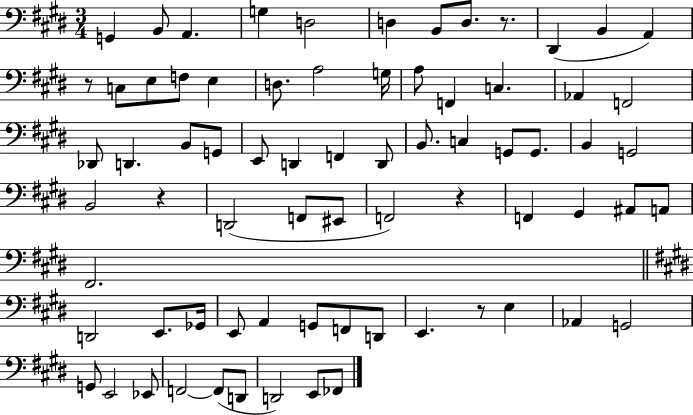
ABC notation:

X:1
T:
M:3/4
L:1/8
K:E clef=bass
=G,,2 B,, A,,3 | =G,2 =D,4 | =D,2 B,, =D,3/2 z3/2 | (D,,2 B,,2 A,,2) |
z =C, E, =F, E,2 | =D,3/2 A,4 =G,/2 | A, =F,,2 =C,3 | _A,,2 =F,,4 |
_D,, =D,,3 B,, =G,, | E,, =D,,2 =F,,2 =D,, | B,,3/2 =C,2 =G,, =G,,3/2 | B,,2 =G,,4 |
B,,4 z2 | (=D,,4 =F,, ^E,, | =F,,4) z2 | =F,,2 G,,2 ^A,, =A,, |
F,,6 ||
K:E clef=bass
=D,,4 E,,3/2 _G,,/2 | E,, A,,2 =G,, =F,, =D,, | E,,3 z E,2 | _A,,2 =G,,4 |
=G,, E,,4 _E,, | =F,,4- (=F,, =D,, | =D,,4) E,, _F,, |]